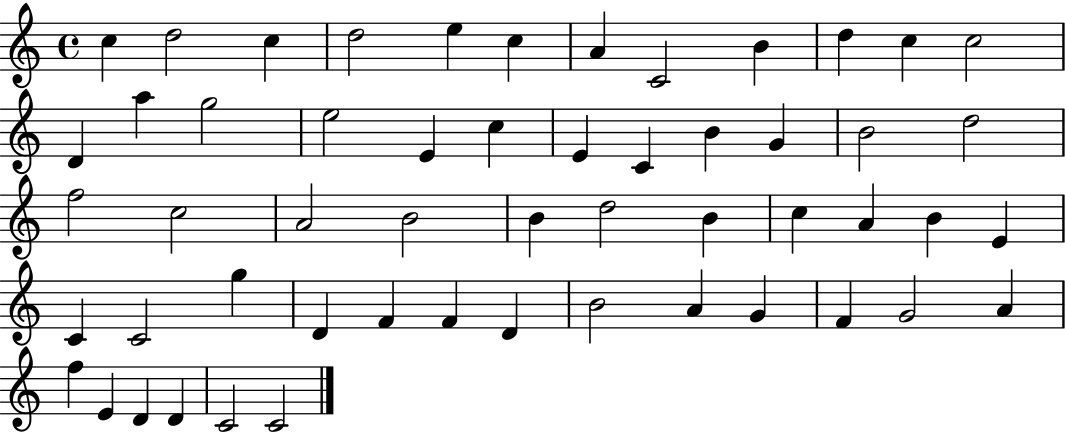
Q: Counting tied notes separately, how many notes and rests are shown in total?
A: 54